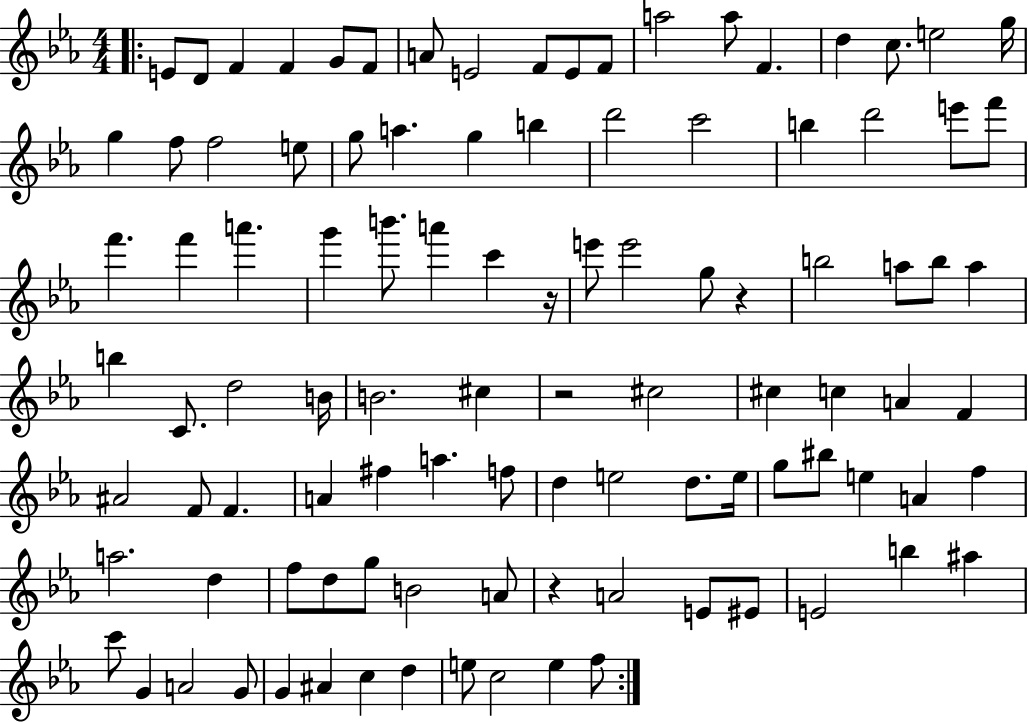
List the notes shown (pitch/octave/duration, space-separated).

E4/e D4/e F4/q F4/q G4/e F4/e A4/e E4/h F4/e E4/e F4/e A5/h A5/e F4/q. D5/q C5/e. E5/h G5/s G5/q F5/e F5/h E5/e G5/e A5/q. G5/q B5/q D6/h C6/h B5/q D6/h E6/e F6/e F6/q. F6/q A6/q. G6/q B6/e. A6/q C6/q R/s E6/e E6/h G5/e R/q B5/h A5/e B5/e A5/q B5/q C4/e. D5/h B4/s B4/h. C#5/q R/h C#5/h C#5/q C5/q A4/q F4/q A#4/h F4/e F4/q. A4/q F#5/q A5/q. F5/e D5/q E5/h D5/e. E5/s G5/e B#5/e E5/q A4/q F5/q A5/h. D5/q F5/e D5/e G5/e B4/h A4/e R/q A4/h E4/e E#4/e E4/h B5/q A#5/q C6/e G4/q A4/h G4/e G4/q A#4/q C5/q D5/q E5/e C5/h E5/q F5/e